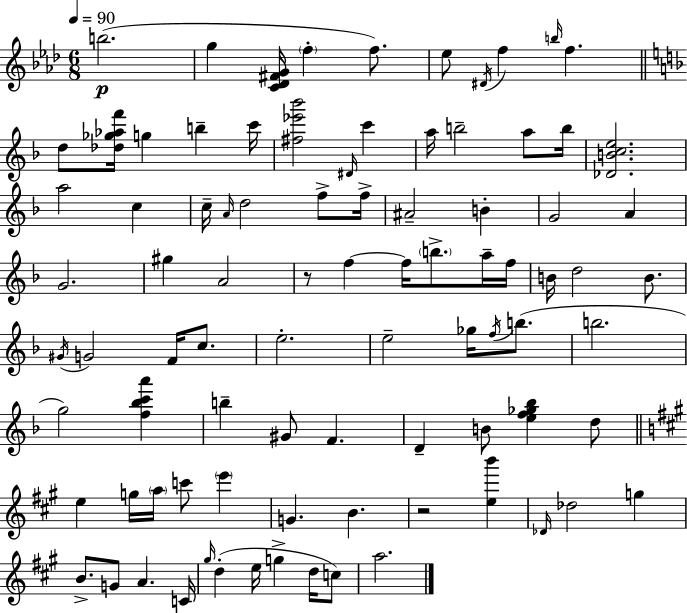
{
  \clef treble
  \numericTimeSignature
  \time 6/8
  \key aes \major
  \tempo 4 = 90
  b''2.(\p | g''4 <c' des' fis' g'>16 \parenthesize f''4-. f''8.) | ees''8 \acciaccatura { dis'16 } f''4 \grace { b''16 } f''4. | \bar "||" \break \key d \minor d''8 <des'' ges'' aes'' f'''>16 g''4 b''4-- c'''16 | <fis'' ees''' bes'''>2 \grace { dis'16 } c'''4 | a''16 b''2-- a''8 b''16 | <des' b' c'' e''>2. | \break a''2 c''4 | c''16-- \grace { a'16 } d''2 f''8-> f''16-> | ais'2-- b'4-. | g'2 a'4 | \break g'2. | gis''4 a'2 | r8 f''4~ f''16 \parenthesize b''8.-> a''16-- f''16 | b'16 d''2 b'8. | \break \acciaccatura { gis'16 } g'2 f'16 c''8. | e''2.-. | e''2-- ges''16 \acciaccatura { f''16 }( b''8. | b''2. | \break g''2) <f'' bes'' c''' a'''>4 | b''4-- gis'8 f'4. | d'4-- b'8 <e'' f'' ges'' bes''>4 d''8 | \bar "||" \break \key a \major e''4 g''16 \parenthesize a''16 c'''8 \parenthesize e'''4 | g'4. b'4. | r2 <e'' b'''>4 | \grace { des'16 } des''2 g''4 | \break b'8.-> g'8 a'4. c'16 | \grace { gis''16 }( d''4-. e''16 g''4-> d''16 c''8) | a''2. | \bar "|."
}